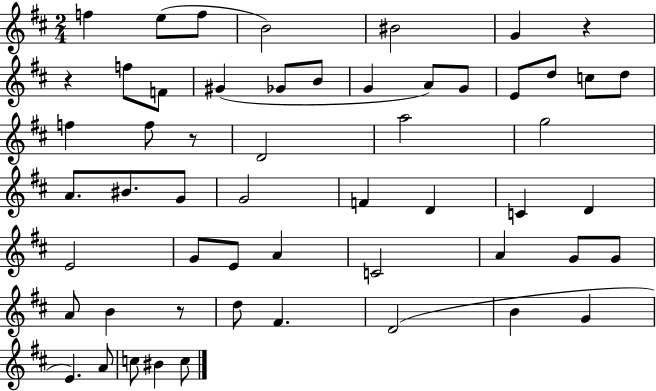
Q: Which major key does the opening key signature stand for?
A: D major